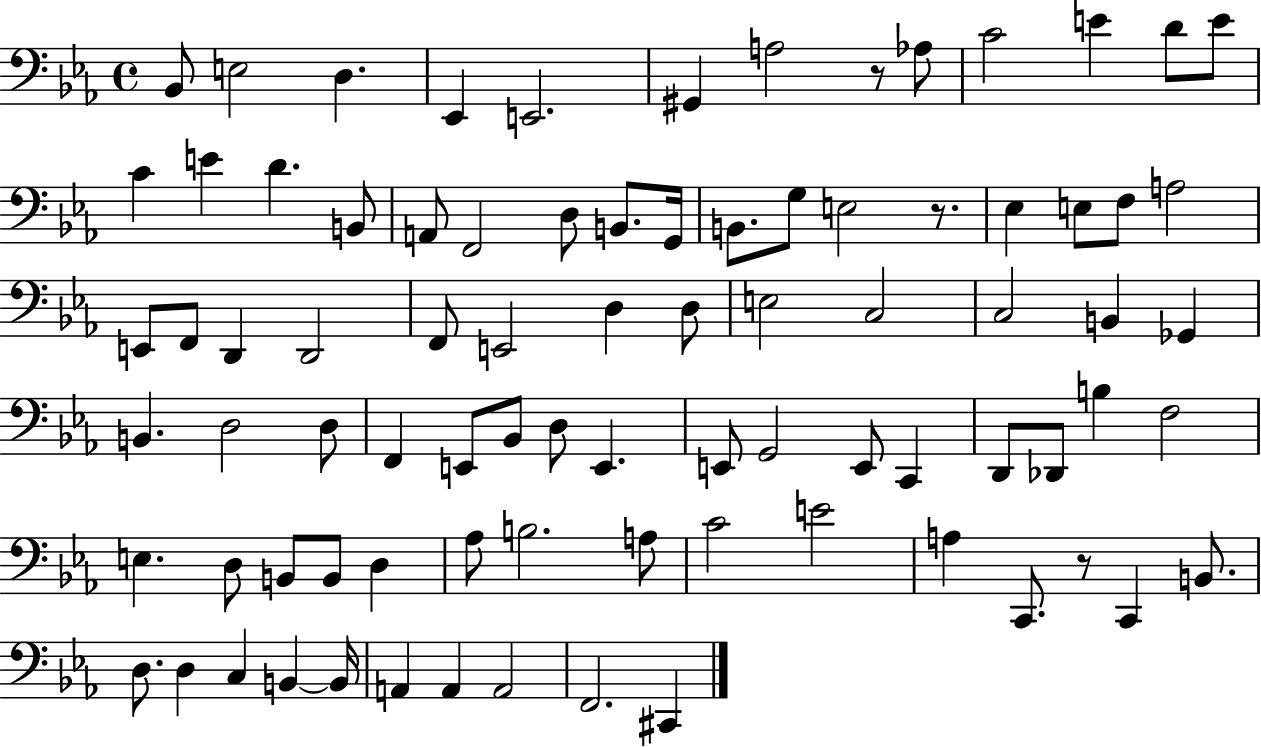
Bb2/e E3/h D3/q. Eb2/q E2/h. G#2/q A3/h R/e Ab3/e C4/h E4/q D4/e E4/e C4/q E4/q D4/q. B2/e A2/e F2/h D3/e B2/e. G2/s B2/e. G3/e E3/h R/e. Eb3/q E3/e F3/e A3/h E2/e F2/e D2/q D2/h F2/e E2/h D3/q D3/e E3/h C3/h C3/h B2/q Gb2/q B2/q. D3/h D3/e F2/q E2/e Bb2/e D3/e E2/q. E2/e G2/h E2/e C2/q D2/e Db2/e B3/q F3/h E3/q. D3/e B2/e B2/e D3/q Ab3/e B3/h. A3/e C4/h E4/h A3/q C2/e. R/e C2/q B2/e. D3/e. D3/q C3/q B2/q B2/s A2/q A2/q A2/h F2/h. C#2/q